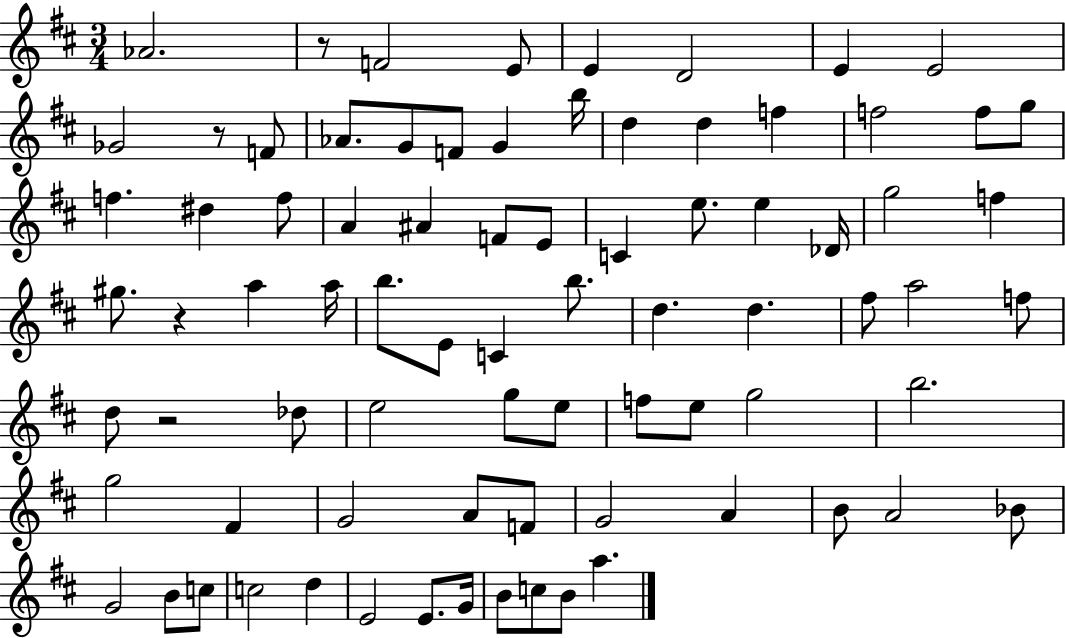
X:1
T:
M:3/4
L:1/8
K:D
_A6 | z =F4 E | E2 D4 | E2 E4 |
_G4 z =F | _A3/2 G =F G2 b/2 | d2 d2 =f2 | =f4 =f g |
=f3 ^d2 =f | A2 ^A2 =F E | =C2 e3/2 e2 _D/2 | g4 =f2 |
^g3/2 z2 a2 a/2 | b3/2 E =C2 b3/2 | d3 d3 | f a4 =f |
d z4 _d | e4 g e | =f e g4 | b6 |
g4 F2 | G4 A =F | G4 A2 | B A4 _B |
G4 B =c | =c4 d2 | E4 E3/2 G/2 | B =c B a3 |]